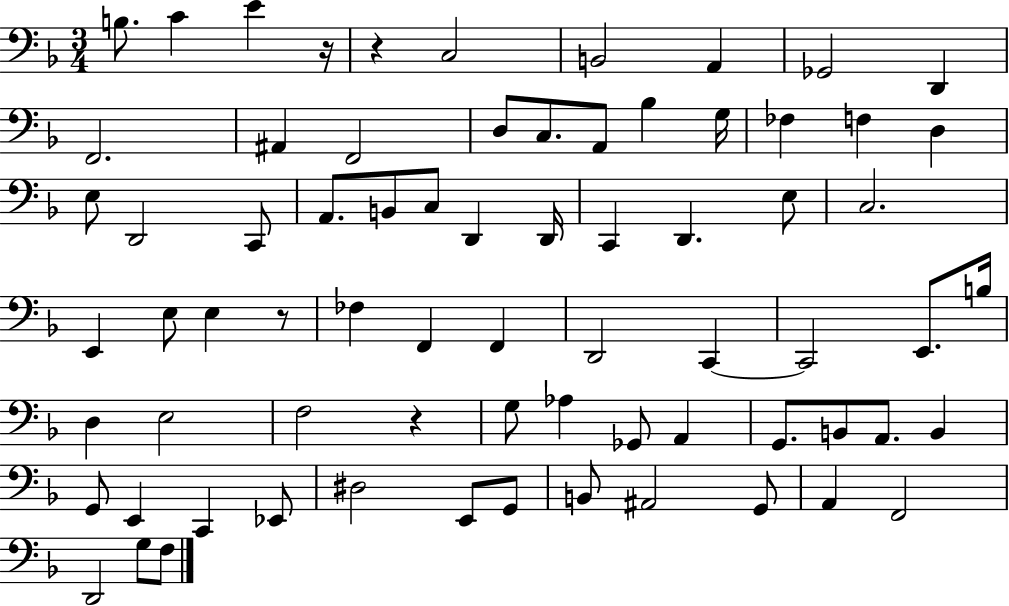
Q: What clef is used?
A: bass